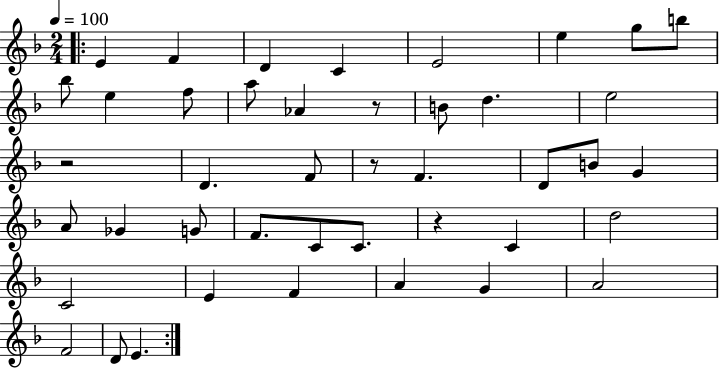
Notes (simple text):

E4/q F4/q D4/q C4/q E4/h E5/q G5/e B5/e Bb5/e E5/q F5/e A5/e Ab4/q R/e B4/e D5/q. E5/h R/h D4/q. F4/e R/e F4/q. D4/e B4/e G4/q A4/e Gb4/q G4/e F4/e. C4/e C4/e. R/q C4/q D5/h C4/h E4/q F4/q A4/q G4/q A4/h F4/h D4/e E4/q.